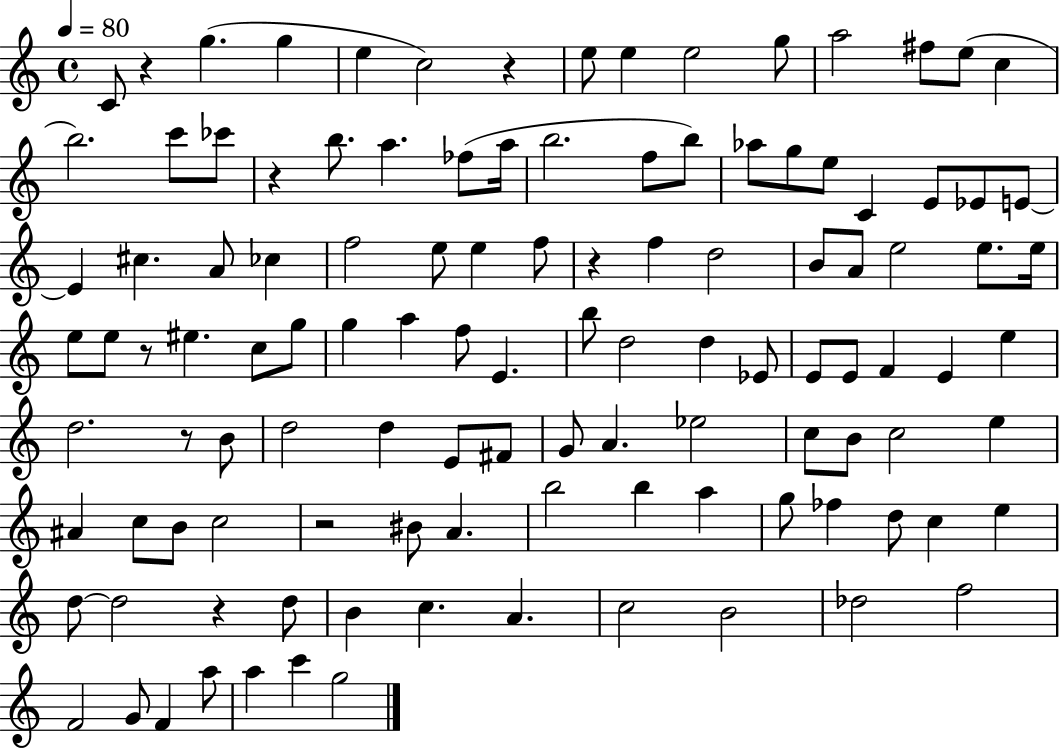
C4/e R/q G5/q. G5/q E5/q C5/h R/q E5/e E5/q E5/h G5/e A5/h F#5/e E5/e C5/q B5/h. C6/e Cb6/e R/q B5/e. A5/q. Fb5/e A5/s B5/h. F5/e B5/e Ab5/e G5/e E5/e C4/q E4/e Eb4/e E4/e E4/q C#5/q. A4/e Cb5/q F5/h E5/e E5/q F5/e R/q F5/q D5/h B4/e A4/e E5/h E5/e. E5/s E5/e E5/e R/e E#5/q. C5/e G5/e G5/q A5/q F5/e E4/q. B5/e D5/h D5/q Eb4/e E4/e E4/e F4/q E4/q E5/q D5/h. R/e B4/e D5/h D5/q E4/e F#4/e G4/e A4/q. Eb5/h C5/e B4/e C5/h E5/q A#4/q C5/e B4/e C5/h R/h B#4/e A4/q. B5/h B5/q A5/q G5/e Fb5/q D5/e C5/q E5/q D5/e D5/h R/q D5/e B4/q C5/q. A4/q. C5/h B4/h Db5/h F5/h F4/h G4/e F4/q A5/e A5/q C6/q G5/h